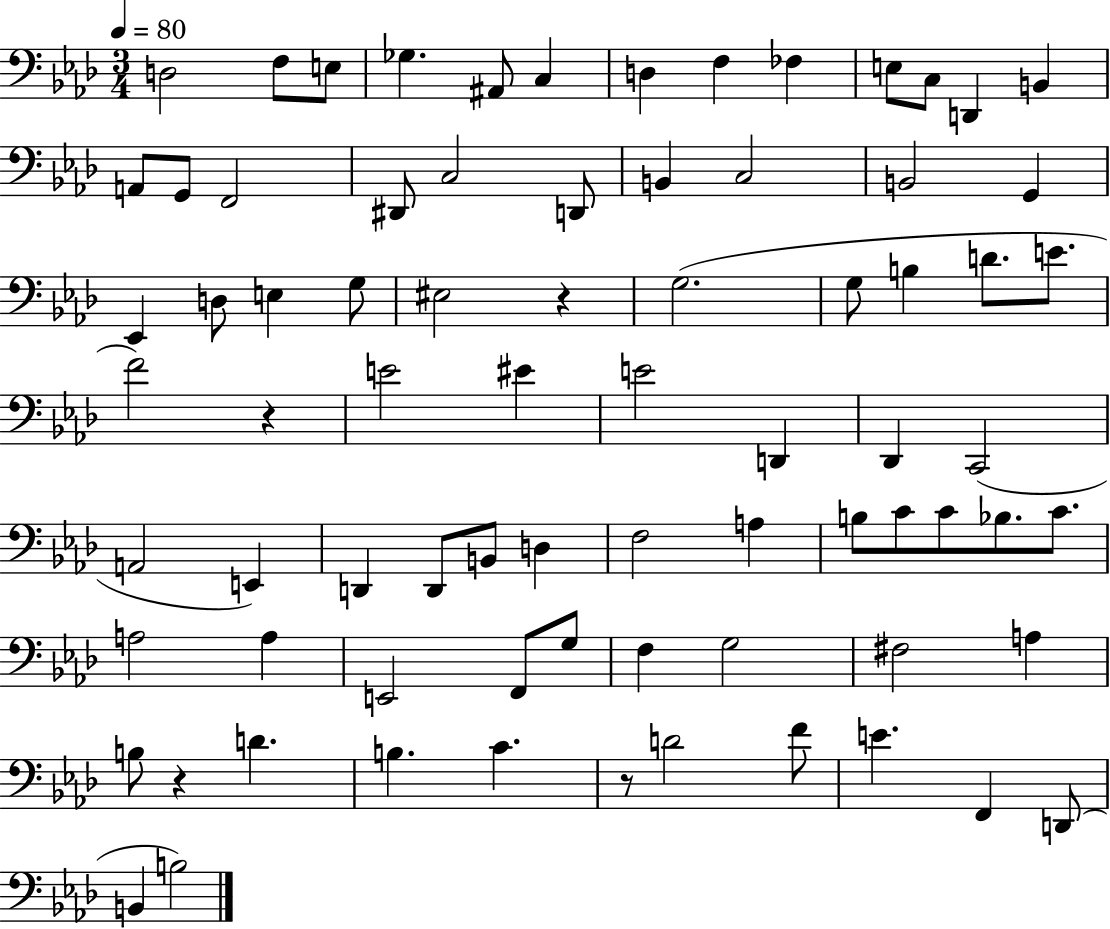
D3/h F3/e E3/e Gb3/q. A#2/e C3/q D3/q F3/q Fb3/q E3/e C3/e D2/q B2/q A2/e G2/e F2/h D#2/e C3/h D2/e B2/q C3/h B2/h G2/q Eb2/q D3/e E3/q G3/e E#3/h R/q G3/h. G3/e B3/q D4/e. E4/e. F4/h R/q E4/h E#4/q E4/h D2/q Db2/q C2/h A2/h E2/q D2/q D2/e B2/e D3/q F3/h A3/q B3/e C4/e C4/e Bb3/e. C4/e. A3/h A3/q E2/h F2/e G3/e F3/q G3/h F#3/h A3/q B3/e R/q D4/q. B3/q. C4/q. R/e D4/h F4/e E4/q. F2/q D2/e B2/q B3/h